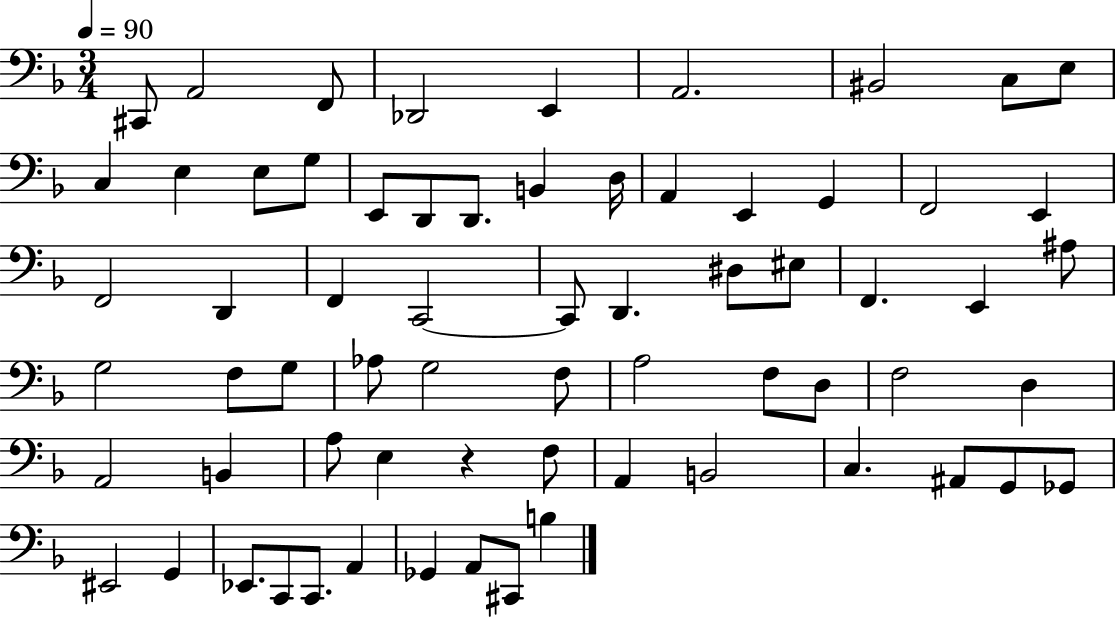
C#2/e A2/h F2/e Db2/h E2/q A2/h. B#2/h C3/e E3/e C3/q E3/q E3/e G3/e E2/e D2/e D2/e. B2/q D3/s A2/q E2/q G2/q F2/h E2/q F2/h D2/q F2/q C2/h C2/e D2/q. D#3/e E#3/e F2/q. E2/q A#3/e G3/h F3/e G3/e Ab3/e G3/h F3/e A3/h F3/e D3/e F3/h D3/q A2/h B2/q A3/e E3/q R/q F3/e A2/q B2/h C3/q. A#2/e G2/e Gb2/e E#2/h G2/q Eb2/e. C2/e C2/e. A2/q Gb2/q A2/e C#2/e B3/q